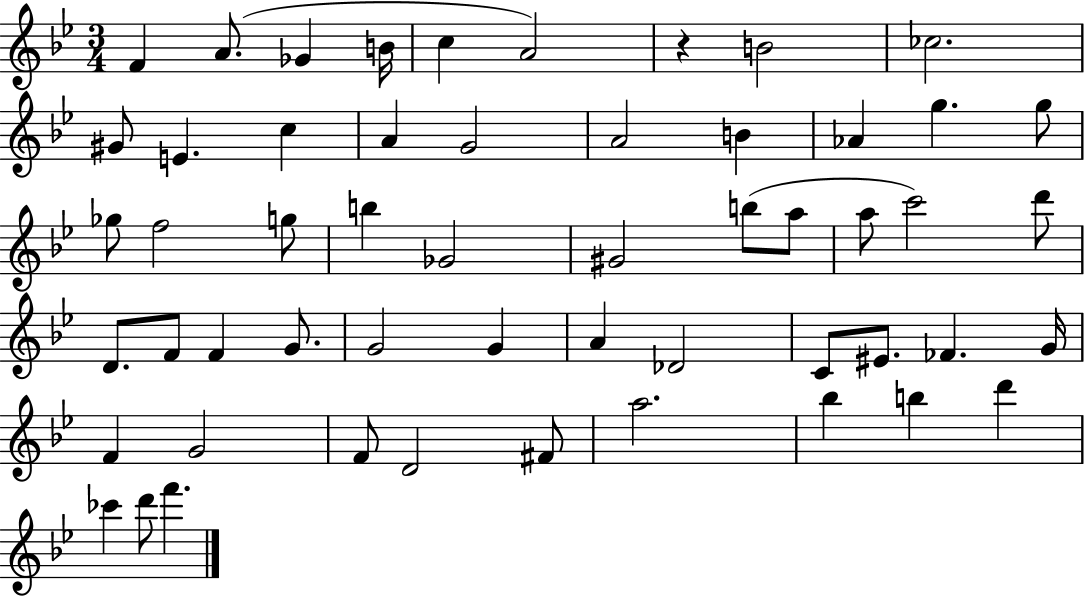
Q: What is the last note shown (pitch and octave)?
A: F6